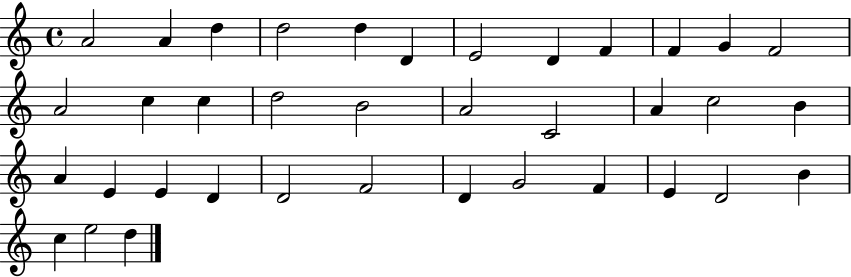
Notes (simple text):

A4/h A4/q D5/q D5/h D5/q D4/q E4/h D4/q F4/q F4/q G4/q F4/h A4/h C5/q C5/q D5/h B4/h A4/h C4/h A4/q C5/h B4/q A4/q E4/q E4/q D4/q D4/h F4/h D4/q G4/h F4/q E4/q D4/h B4/q C5/q E5/h D5/q